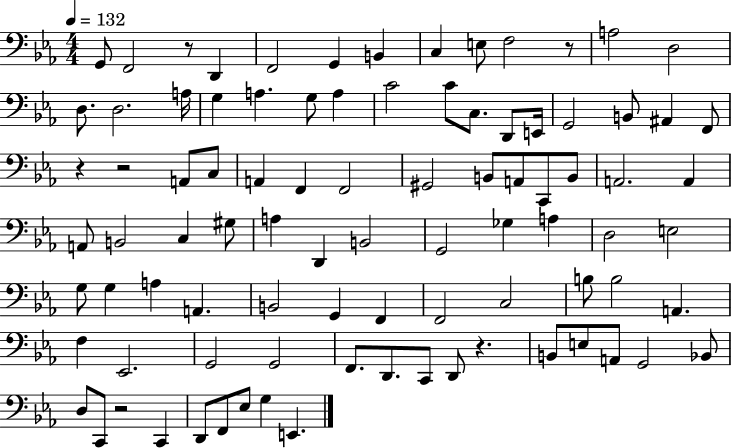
X:1
T:
M:4/4
L:1/8
Q:1/4=132
K:Eb clef=bass
G,, F,,4 z D,,2 | F,,4 G,,2 =B,,2 | C,2 =E, F,4 z | =A,4 D,4 |
D,3/2 D,6 =A,/2 | G,2 =A,3 G, =A,2 | C4 C C,3/2 D,, =E,,/2 | G,,4 =B,, ^A,,2 F,, |
z2 z4 =A,, C, | =A,,2 F,,2 F,,4 | ^G,,4 =B,, =A,, C,, =B,, | =A,,6 =A,,2 |
=A,, =B,,4 C,2 ^G, | =A,2 D,,2 =B,,4 | G,,4 _G,2 =A,2 | D,4 =E,4 |
G, G,2 =A,2 =A,,3 | =B,,4 G,,2 F,,2 | F,,4 C,4 | =B, =B,4 =A,,3 |
F,2 E,,6 | G,,4 G,,4 | F,,3/2 D,,3/2 C,, D,, z3 | =B,, =E, =A,, G,,4 _B,, |
D, C,, z4 C,,2 | D,, F,, E, G,2 =E,,3 |]